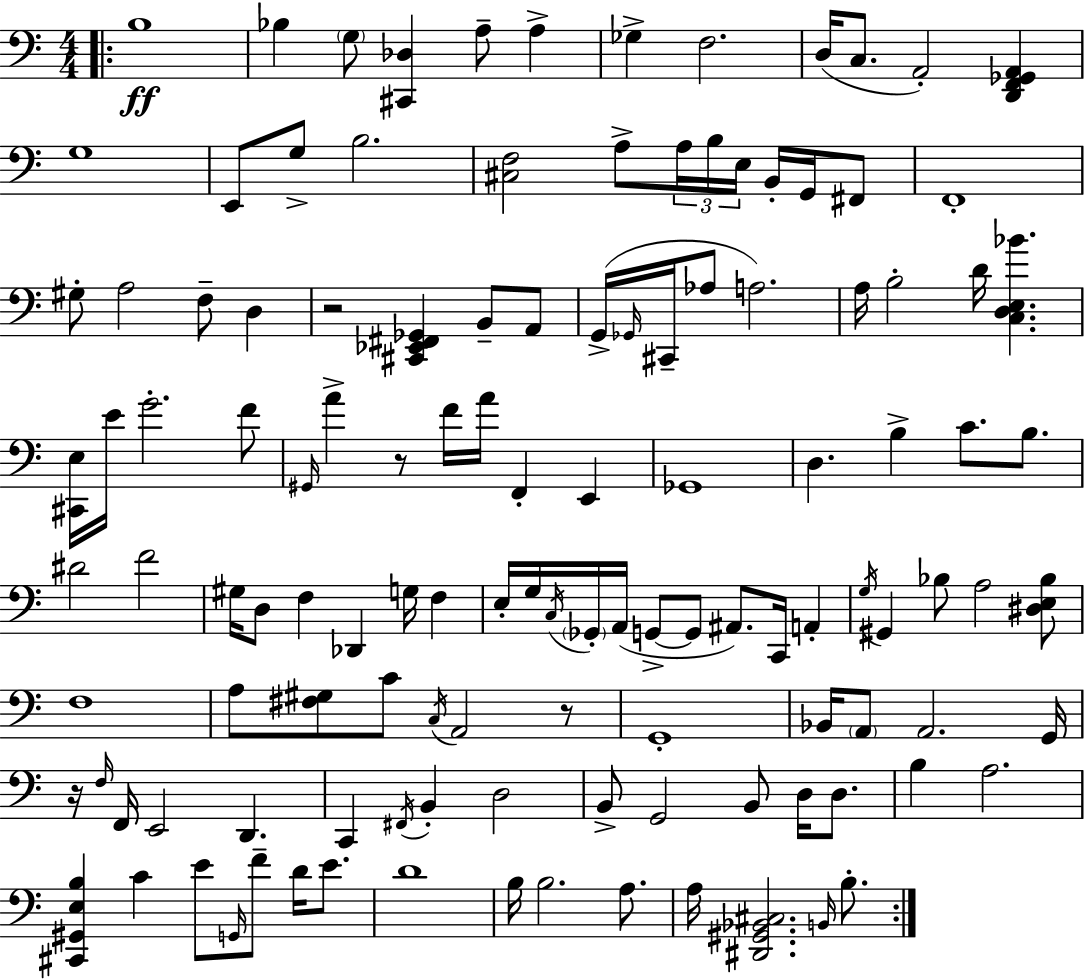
B3/w Bb3/q G3/e [C#2,Db3]/q A3/e A3/q Gb3/q F3/h. D3/s C3/e. A2/h [D2,F2,Gb2,A2]/q G3/w E2/e G3/e B3/h. [C#3,F3]/h A3/e 3(A3/s B3/s E3/s) B2/s G2/s F#2/e F2/w G#3/e A3/h F3/e D3/q R/h [C#2,Eb2,F#2,Gb2]/q B2/e A2/e G2/s {Gb2/s} C#2/s Ab3/e A3/h. A3/s B3/h D4/s [C3,D3,E3,Bb4]/q. [C#2,E3]/s E4/s G4/h. F4/e {G#2/s} A4/q R/e F4/s A4/s F2/q E2/q Gb2/w D3/q. B3/q C4/e. B3/e. D#4/h F4/h G#3/s D3/e F3/q Db2/q G3/s F3/q E3/s G3/s {C3/s} Gb2/s A2/s G2/e G2/e A#2/e. C2/s A2/q {G3/s} G#2/q Bb3/e A3/h [D#3,E3,Bb3]/e F3/w A3/e [F#3,G#3]/e C4/e {C3/s} A2/h R/e G2/w Bb2/s A2/e A2/h. G2/s R/s {F3/s} F2/s E2/h D2/q. C2/q {F#2/s} B2/q D3/h B2/e G2/h B2/e D3/s D3/e. B3/q A3/h. [C#2,G#2,E3,B3]/q C4/q E4/e {G2/s} F4/e D4/s E4/e. D4/w B3/s B3/h. A3/e. A3/s [D#2,G#2,Bb2,C#3]/h. {B2/s} B3/e.